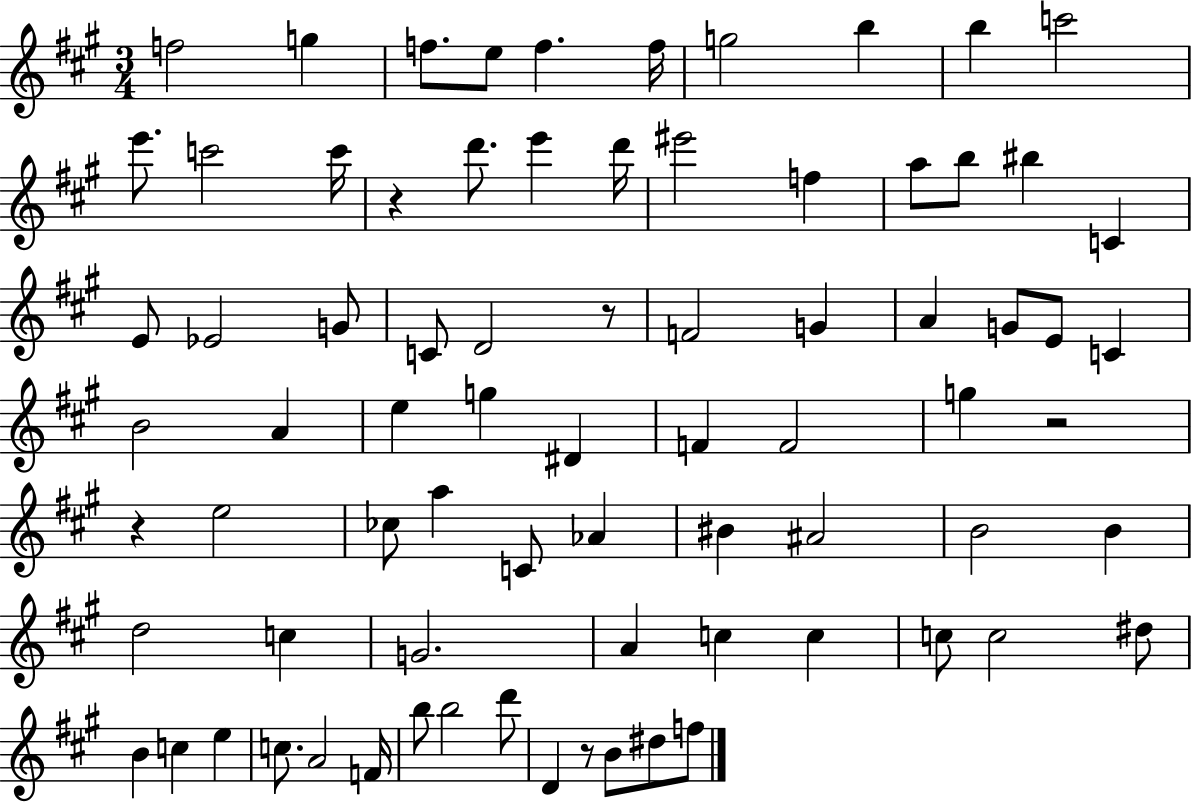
{
  \clef treble
  \numericTimeSignature
  \time 3/4
  \key a \major
  f''2 g''4 | f''8. e''8 f''4. f''16 | g''2 b''4 | b''4 c'''2 | \break e'''8. c'''2 c'''16 | r4 d'''8. e'''4 d'''16 | eis'''2 f''4 | a''8 b''8 bis''4 c'4 | \break e'8 ees'2 g'8 | c'8 d'2 r8 | f'2 g'4 | a'4 g'8 e'8 c'4 | \break b'2 a'4 | e''4 g''4 dis'4 | f'4 f'2 | g''4 r2 | \break r4 e''2 | ces''8 a''4 c'8 aes'4 | bis'4 ais'2 | b'2 b'4 | \break d''2 c''4 | g'2. | a'4 c''4 c''4 | c''8 c''2 dis''8 | \break b'4 c''4 e''4 | c''8. a'2 f'16 | b''8 b''2 d'''8 | d'4 r8 b'8 dis''8 f''8 | \break \bar "|."
}